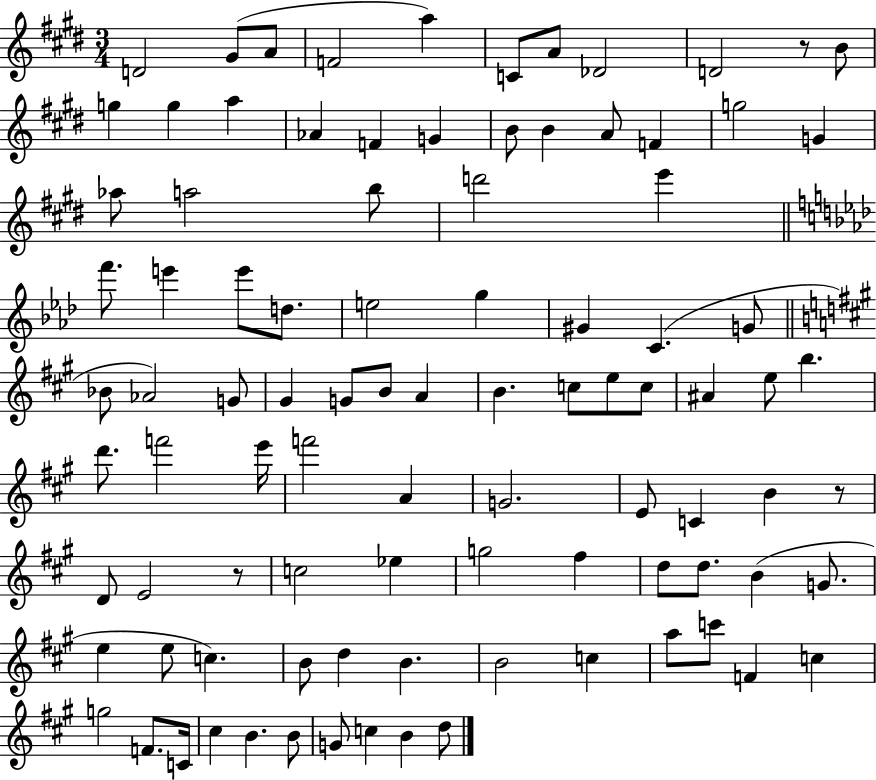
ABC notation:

X:1
T:
M:3/4
L:1/8
K:E
=D4 (G A | =F4 a2) | =C A _D4 | =D4 z B |
=g2 =g2 a2 | _A2 =F2 =G2 | B B2 A =F2 | =g4 =G2 |
_a =a4 b | =d'4 e'2 ||
K:Fm
f'3/2 =e'2 =e' =d3/2 | =e4 g2 | ^G2 (C3 =G ||
K:A
_B _A4) =G | G2 =G B A2 | B3 =c e =c | ^A2 e b3 |
d'3/2 =f'4 e'/2 | =f'4 A2 | =G6 | E =C2 B2 z |
D E4 z | =c4 _e2 | =g4 f2 | d d3/2 (B2 =G3/2 |
e2 e =c3) | B d2 B3 | B4 =c2 | a =c' =F2 =c2 |
=g4 =F3/2 =C/2 | c2 B3 B | =G =c2 B2 d |]